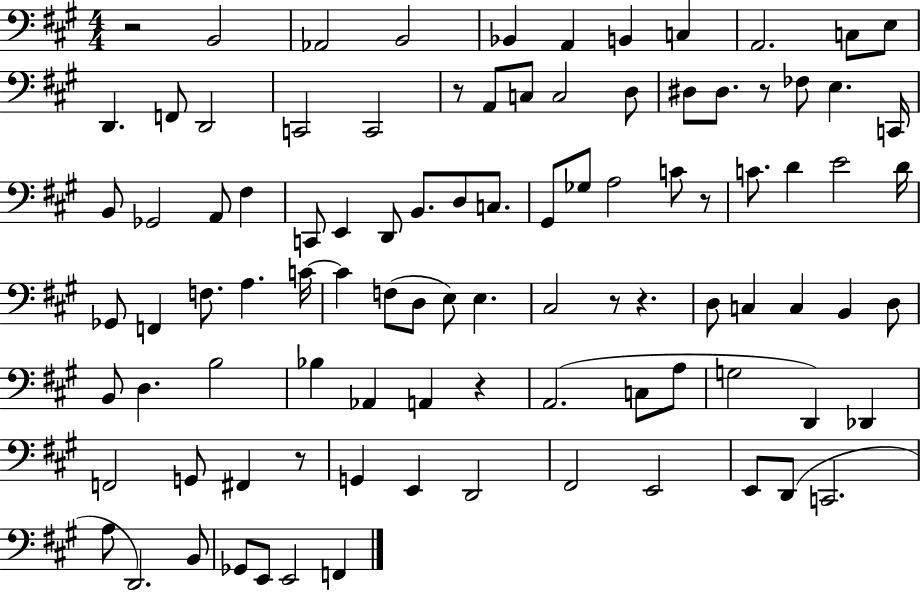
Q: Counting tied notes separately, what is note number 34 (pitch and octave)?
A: C3